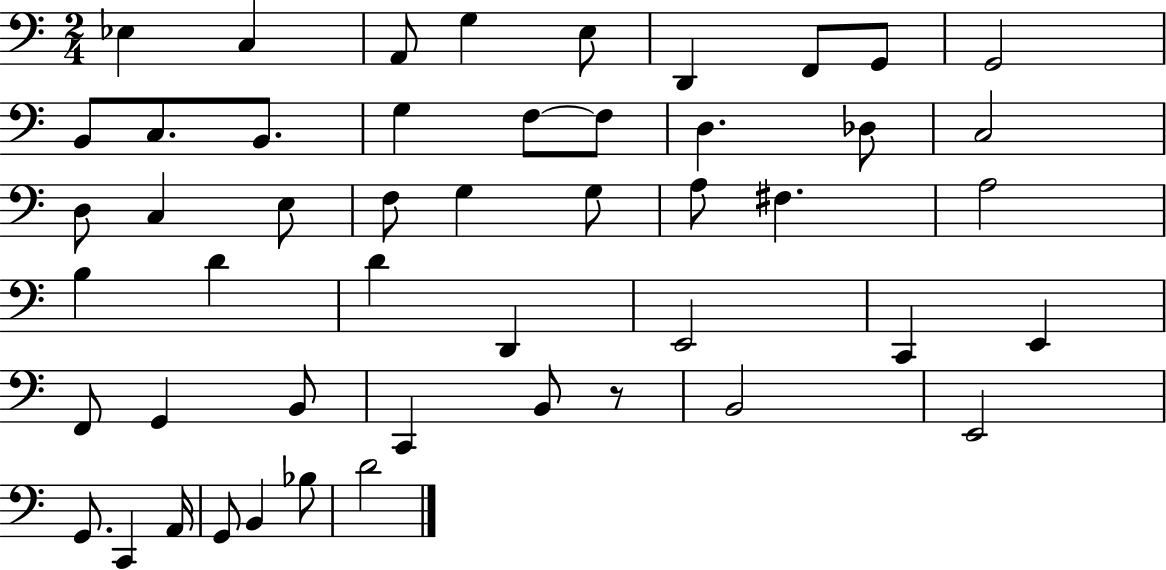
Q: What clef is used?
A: bass